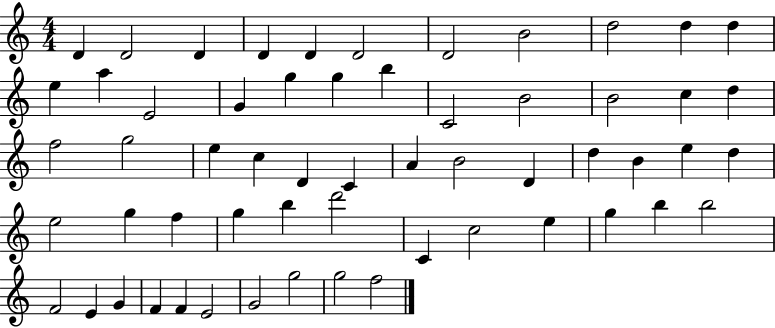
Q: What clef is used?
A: treble